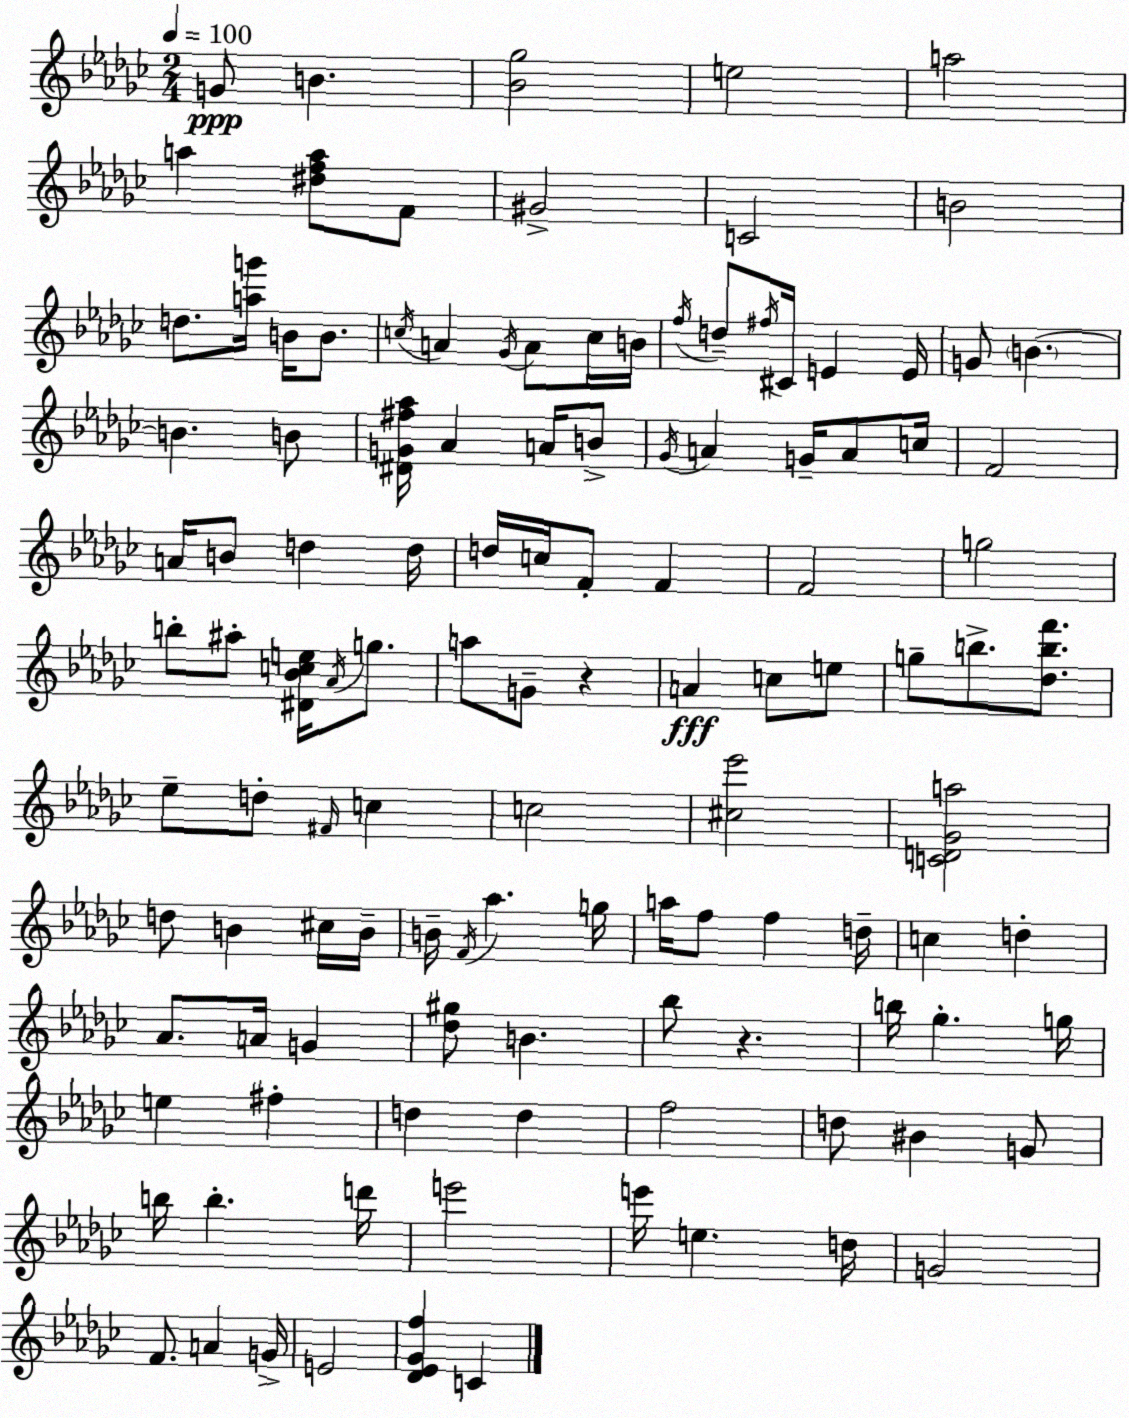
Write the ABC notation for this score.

X:1
T:
M:2/4
L:1/8
Q:1/4=100
K:Ebm
!ppp!=G =B3 | [Bg]4 | =e4 | =a4 |
=a2 [^df=a] F | !accent!^G4 | =C4 | =B4 |
=d3/2 [=a=g']/2 =B/2 =B3/2 | {/=c/2} =A2 {/G/2} =A =c/2 =B/2 | {/f/2} !tenuto!=d {/^f/2} ^C/2 =E2 =E/2 | =G =B3- |
=B3 =B | [^D=G^fa]/2 A2 =A/2 !accent!=B | {/G/2} =A2 !tenuto!=G/2 =A =c/2 | F4 |
=A/2 =B =d2 =d/2 | =d/2 =c/2 .F F2 | F4 | =g4 |
.=b .^a [^D_B=c=e]/2 {/_A/2} =g3/2 | =a !tenuto!=G z2 | !fff!=A2 =c =e | !tenuto!=g !accent!=b3/2 [d=bf']3/2 |
!tenuto!e .=d {^F/2} =c2 | =c4 | [^ce']4 | [=C=DG=a]4 |
=d =B2 ^c/2 !tenuto!=B/2 | !tenuto!=B/2 {/F/2} a3 =g/2 | =a/2 f f2 !tenuto!=d/2 | =c2 .=d2 |
A3/2 =A/2 =G2 | [d^g] =B3 | b z3 | =b/2 .g3 =g/2 |
=e2 .^f2 | =d2 =d2 | f4 | =d ^B2 =G |
=b/2 .=b3 =d'/2 | =e'4 | =e'/2 =e3 =d/2 | =G4 |
F3/2 =A2 !accent!=G/2 | =E4 | [DEGf]2 =C2 |]